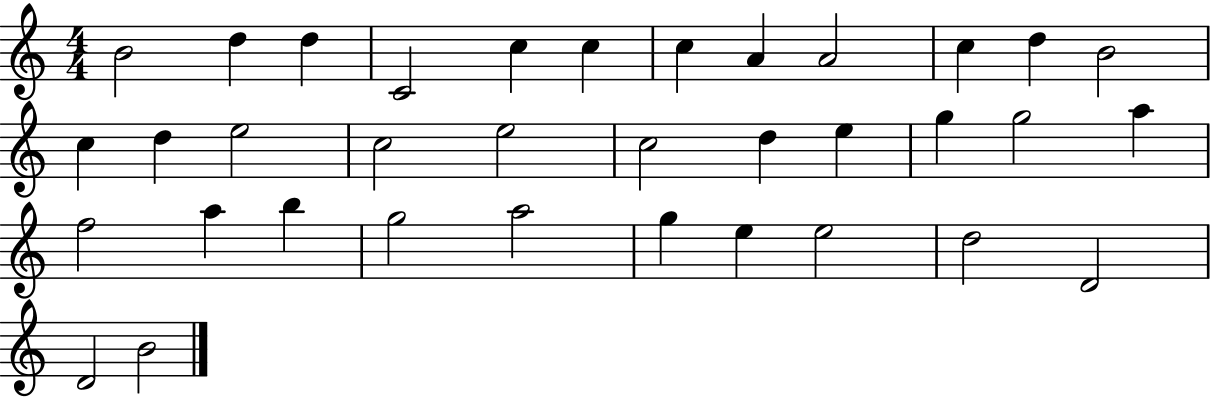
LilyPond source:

{
  \clef treble
  \numericTimeSignature
  \time 4/4
  \key c \major
  b'2 d''4 d''4 | c'2 c''4 c''4 | c''4 a'4 a'2 | c''4 d''4 b'2 | \break c''4 d''4 e''2 | c''2 e''2 | c''2 d''4 e''4 | g''4 g''2 a''4 | \break f''2 a''4 b''4 | g''2 a''2 | g''4 e''4 e''2 | d''2 d'2 | \break d'2 b'2 | \bar "|."
}